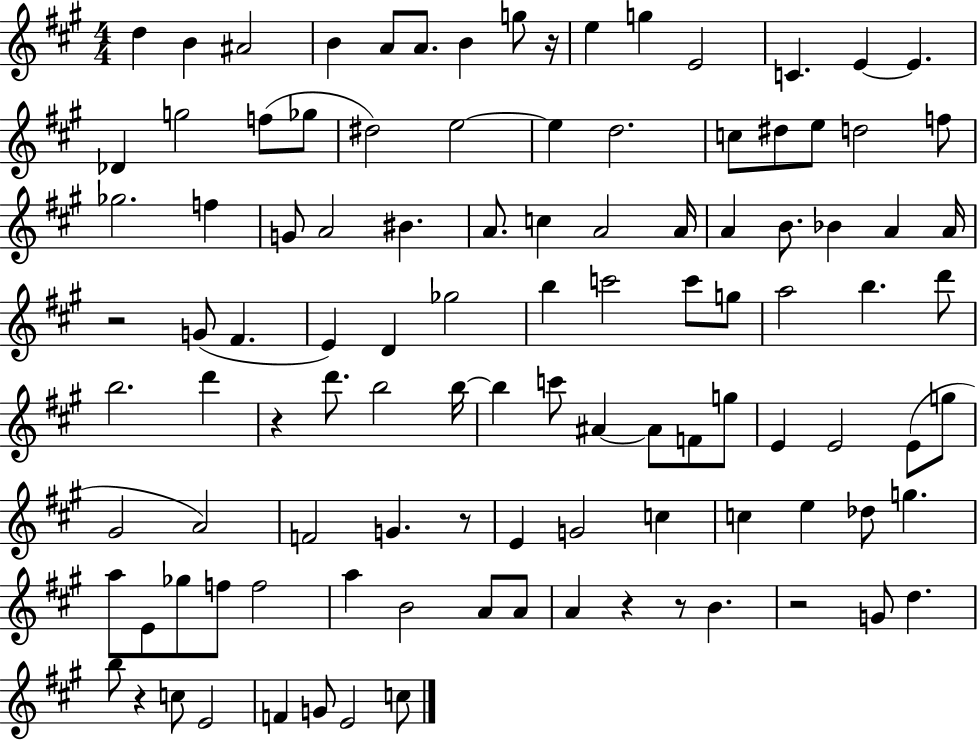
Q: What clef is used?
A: treble